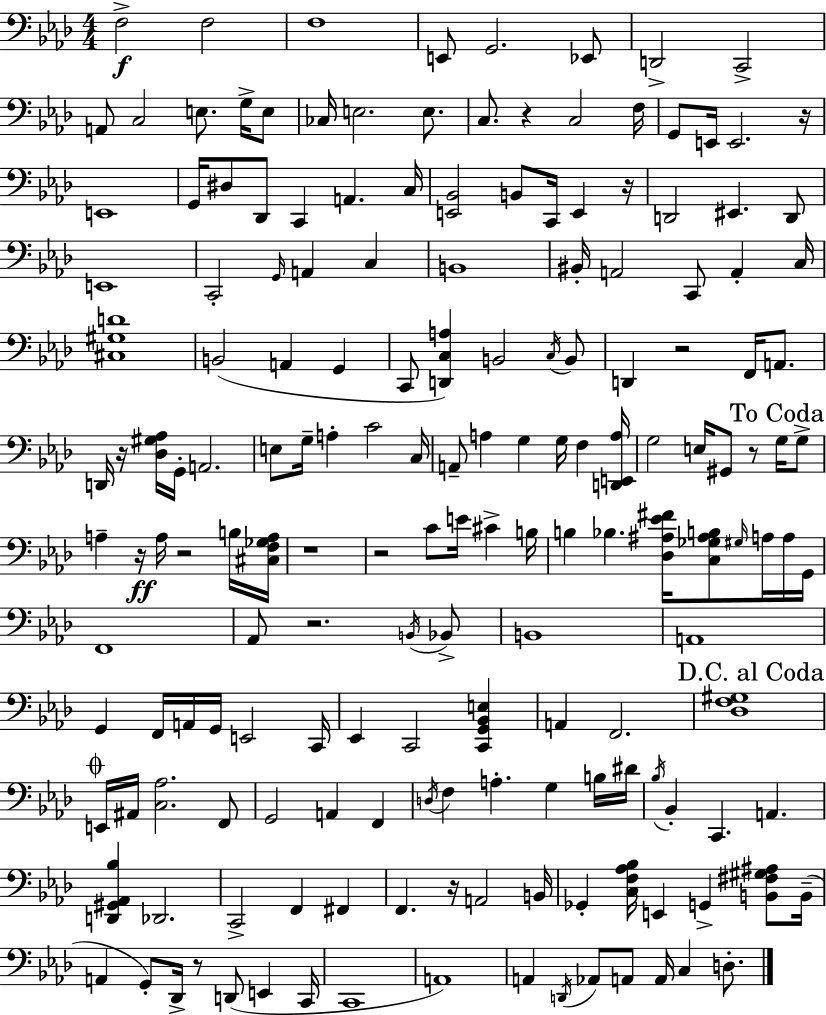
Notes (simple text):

F3/h F3/h F3/w E2/e G2/h. Eb2/e D2/h C2/h A2/e C3/h E3/e. G3/s E3/e Cb3/s E3/h. E3/e. C3/e. R/q C3/h F3/s G2/e E2/s E2/h. R/s E2/w G2/s D#3/e Db2/e C2/q A2/q. C3/s [E2,Bb2]/h B2/e C2/s E2/q R/s D2/h E#2/q. D2/e E2/w C2/h {G2/s} A2/q C3/q B2/w B#2/s A2/h C2/e A2/q C3/s [C#3,G#3,D4]/w B2/h A2/q G2/q C2/e [D2,C3,A3]/q B2/h {C3/s} B2/e D2/q R/h F2/s A2/e. D2/s R/s [Db3,G#3,Ab3]/s G2/s A2/h. E3/e G3/s A3/q C4/h C3/s A2/e A3/q G3/q G3/s F3/q [D2,E2,A3]/s G3/h E3/s G#2/e R/e G3/s G3/e A3/q R/s A3/s R/h B3/s [C#3,F3,Gb3,A3]/s R/w R/h C4/e E4/s C#4/q B3/s B3/q Bb3/q. [Db3,A#3,Eb4,F#4]/s [C3,Gb3,A#3,B3]/e {G#3/s} A3/s A3/s G2/s F2/w Ab2/e R/h. {B2/s} Bb2/e B2/w A2/w G2/q F2/s A2/s G2/s E2/h C2/s Eb2/q C2/h [C2,G2,Bb2,E3]/q A2/q F2/h. [Db3,F3,G#3]/w E2/s A#2/s [C3,Ab3]/h. F2/e G2/h A2/q F2/q {D3/s} F3/q A3/q. G3/q B3/s D#4/s {Bb3/s} Bb2/q C2/q. A2/q. [D2,G#2,Ab2,Bb3]/q Db2/h. C2/h F2/q F#2/q F2/q. R/s A2/h B2/s Gb2/q [C3,F3,Ab3,Bb3]/s E2/q G2/q [B2,F#3,G#3,A#3]/e B2/s A2/q G2/e Db2/s R/e D2/e E2/q C2/s C2/w A2/w A2/q {D2/s} Ab2/e A2/e A2/s C3/q D3/e.